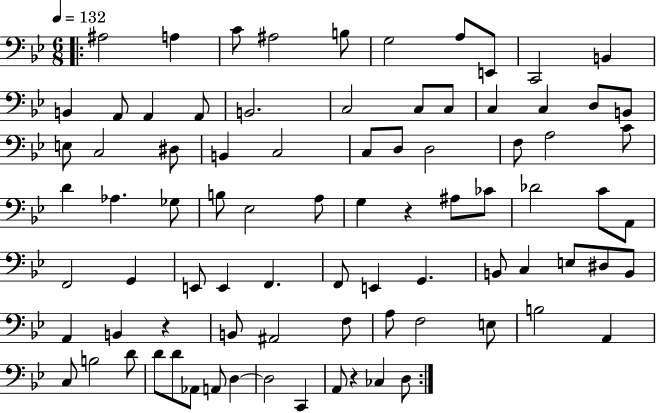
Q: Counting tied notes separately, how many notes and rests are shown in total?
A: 84